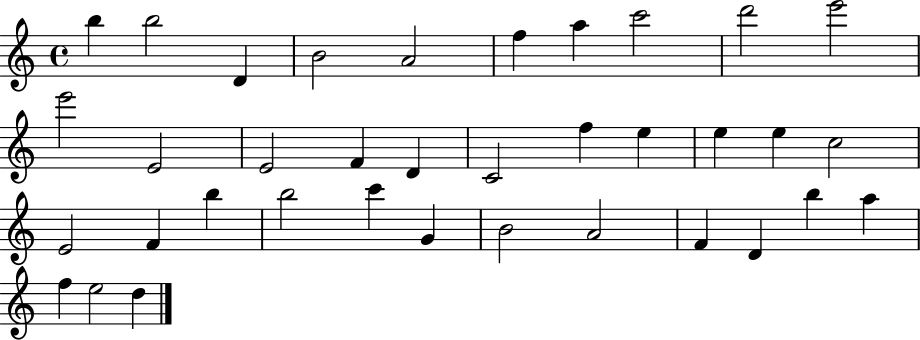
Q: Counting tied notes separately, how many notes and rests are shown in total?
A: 36